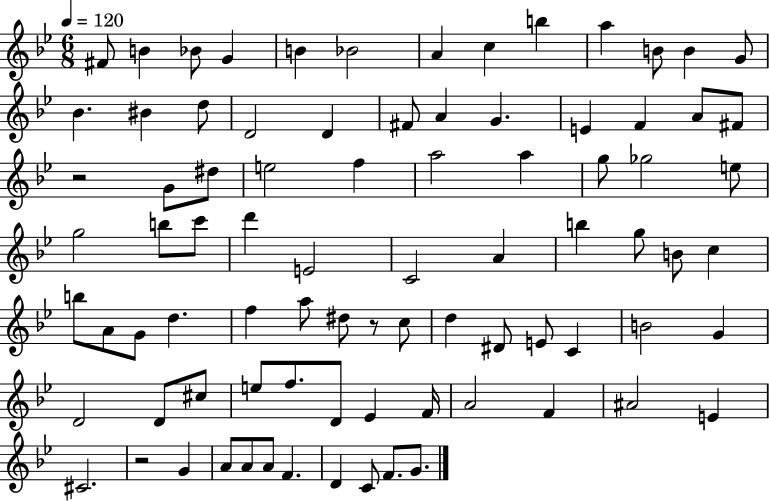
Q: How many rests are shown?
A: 3